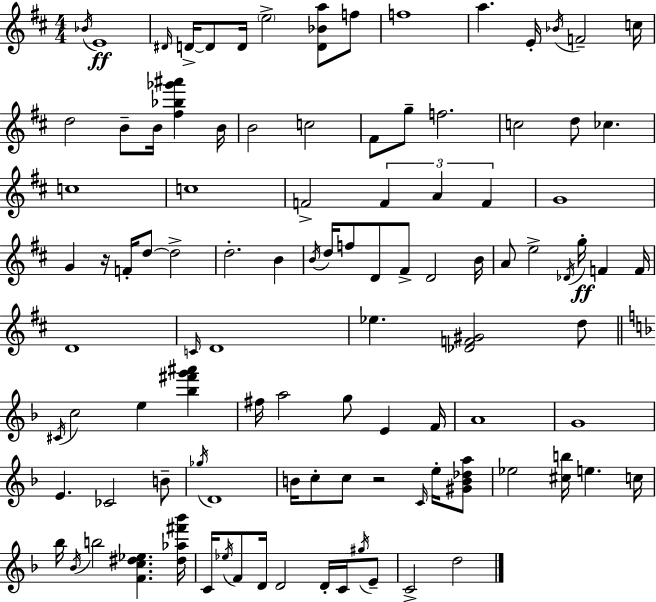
X:1
T:
M:4/4
L:1/8
K:D
{/_B/2} !ff!E8 | {^D/2} !accent!=D/2- =D =D/2 !accent!e4 [=D_Ba] =f | =f8 | a3 .E/2 {/_B/2} !tenuto!=F4 =c/2 |
d4 !tenuto!B B/2 [f_b_g'^a']2 =B/2 | B4 =c4 | F !tenuto!g =f6 | =c4 d _c3 |
=c8 | =c8 | !accent!=F4 (3=F2 A2 =F2 | G8 |
G2 z/2 .=F/2 d- !accent!d4 | .d6 B2 | {/B/2} d/2 =f D !accent!^F D4 B/2 | A !accent!e4 {/_D/2} !ff!.g/2 =F2 =F/2 |
D8 | {=C/2} D8 | _e3 [_D=F^G]4 =d ||
K:Dm
{/^C/2} =c4 e2 [b^f'g'^a']2 | ^f/2 a4 g E2 =F/2 | A8 | G8 |
E3 _C4 !tenuto!=B | {/_g/2} D8 | =B/2 .c c z4 {C/2} .e/2 [^G=B_da] | _e4 [^c=b]/2 =e3 =c/2 |
b/2 {/B/2} =b4 [Fc^d_e]3 [^d_a^f'_b']/2 | C/2 {/_e/2} F D/2 D4 .D/2 C/2 {/^g/2} !tenuto!=E | !accent!C4 d4 |]